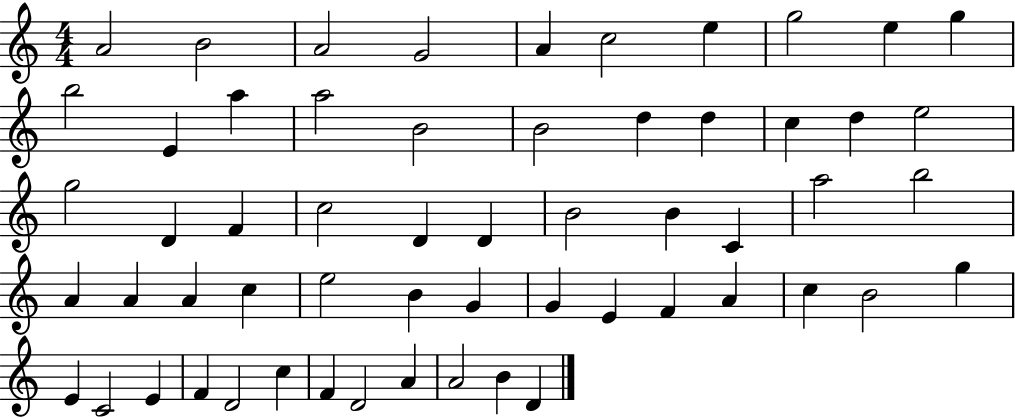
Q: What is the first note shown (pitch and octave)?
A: A4